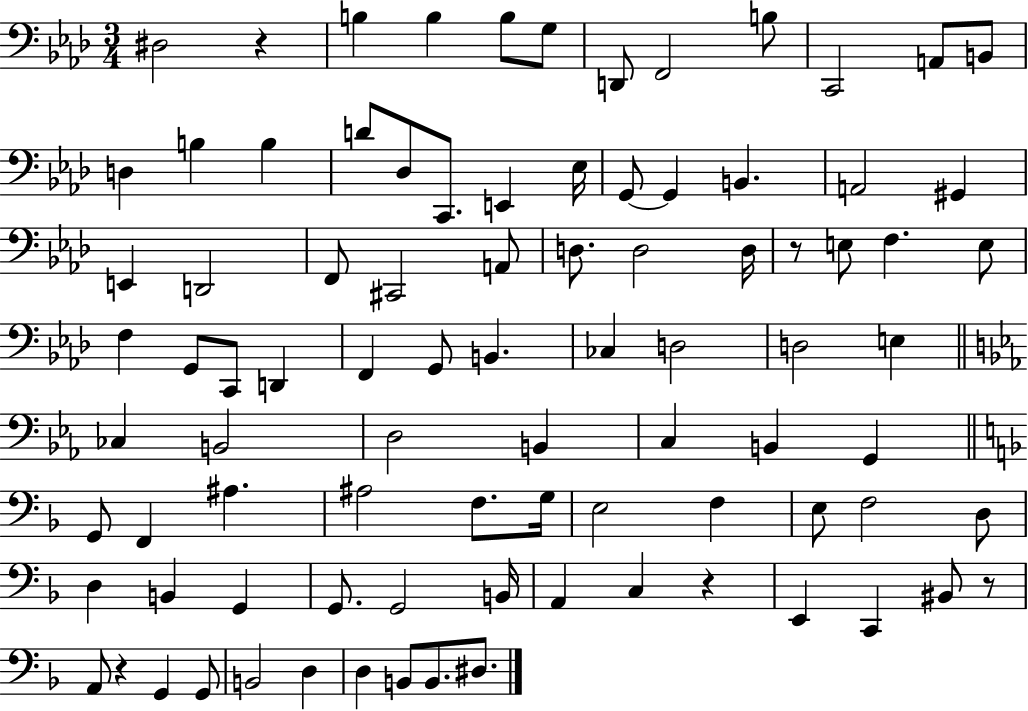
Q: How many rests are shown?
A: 5